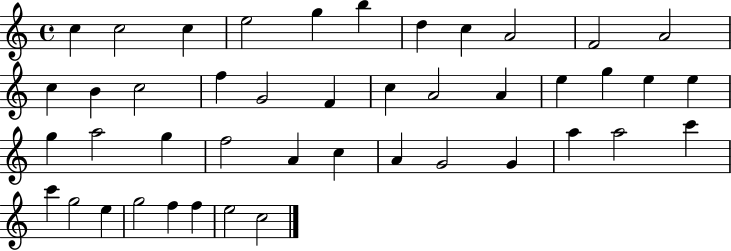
{
  \clef treble
  \time 4/4
  \defaultTimeSignature
  \key c \major
  c''4 c''2 c''4 | e''2 g''4 b''4 | d''4 c''4 a'2 | f'2 a'2 | \break c''4 b'4 c''2 | f''4 g'2 f'4 | c''4 a'2 a'4 | e''4 g''4 e''4 e''4 | \break g''4 a''2 g''4 | f''2 a'4 c''4 | a'4 g'2 g'4 | a''4 a''2 c'''4 | \break c'''4 g''2 e''4 | g''2 f''4 f''4 | e''2 c''2 | \bar "|."
}